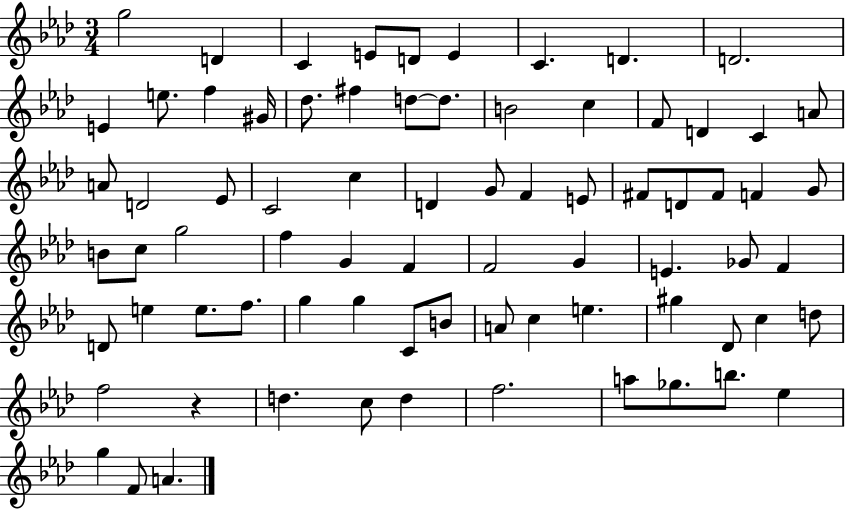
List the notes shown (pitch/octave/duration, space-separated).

G5/h D4/q C4/q E4/e D4/e E4/q C4/q. D4/q. D4/h. E4/q E5/e. F5/q G#4/s Db5/e. F#5/q D5/e D5/e. B4/h C5/q F4/e D4/q C4/q A4/e A4/e D4/h Eb4/e C4/h C5/q D4/q G4/e F4/q E4/e F#4/e D4/e F#4/e F4/q G4/e B4/e C5/e G5/h F5/q G4/q F4/q F4/h G4/q E4/q. Gb4/e F4/q D4/e E5/q E5/e. F5/e. G5/q G5/q C4/e B4/e A4/e C5/q E5/q. G#5/q Db4/e C5/q D5/e F5/h R/q D5/q. C5/e D5/q F5/h. A5/e Gb5/e. B5/e. Eb5/q G5/q F4/e A4/q.